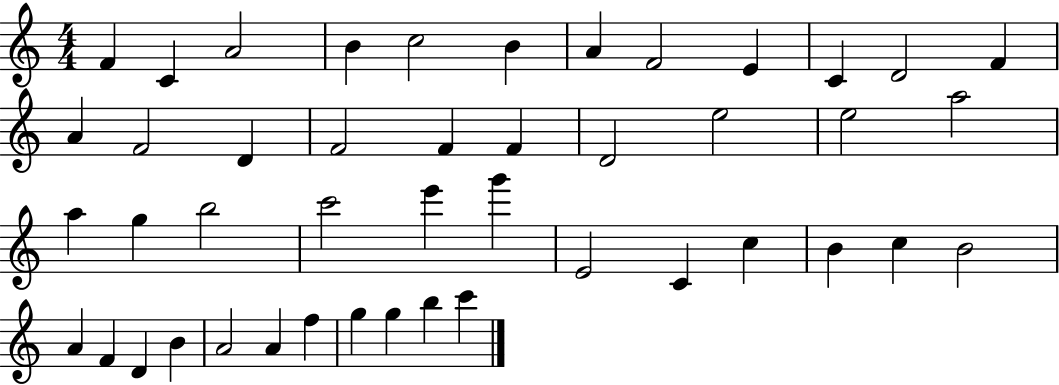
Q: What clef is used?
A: treble